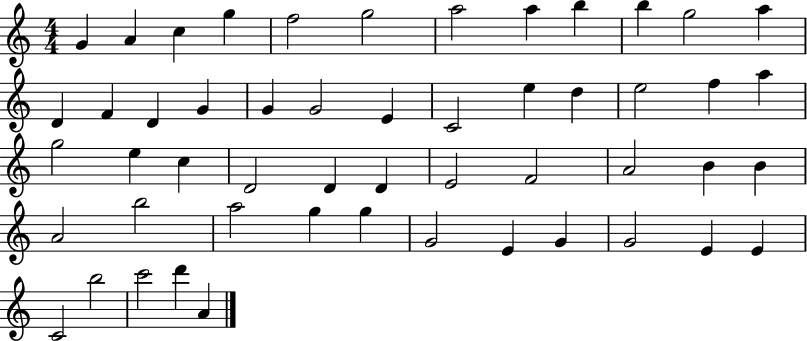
X:1
T:
M:4/4
L:1/8
K:C
G2 A2 c2 g2 | f4 g4 | a4 a2 b2 | b2 g4 a2 |
D2 F2 D2 G2 | G2 G4 E2 | C4 e2 d2 | e4 f2 a2 |
g4 e2 c2 | D4 D2 D2 | E4 F4 | A4 B2 B2 |
A4 b4 | a4 g2 g2 | G4 E2 G2 | G4 E2 E2 |
C4 b4 | c'4 d'2 A2 |]